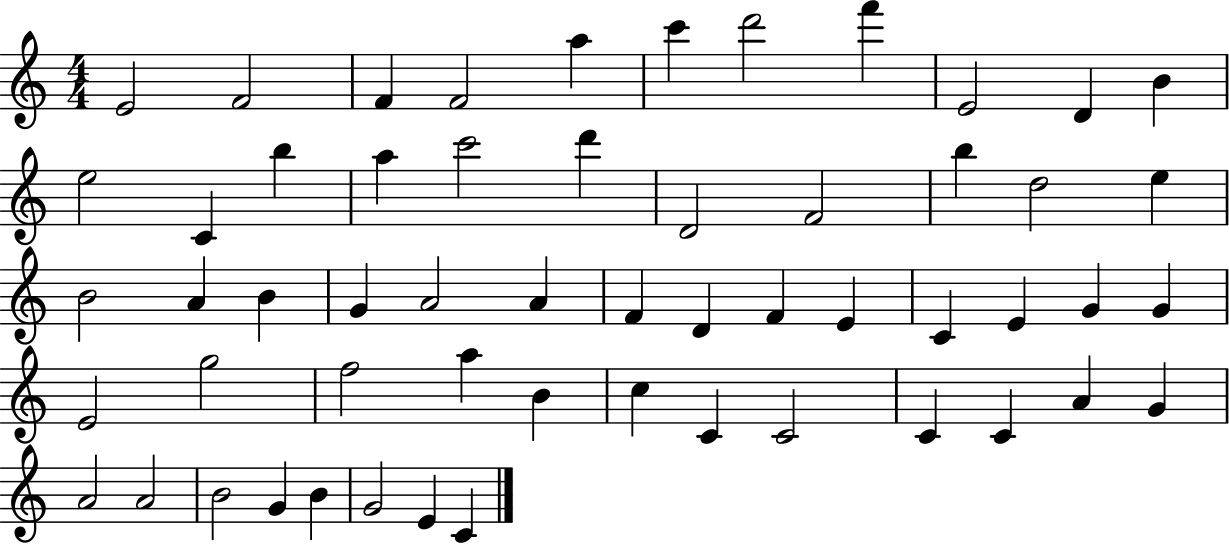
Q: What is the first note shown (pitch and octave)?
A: E4